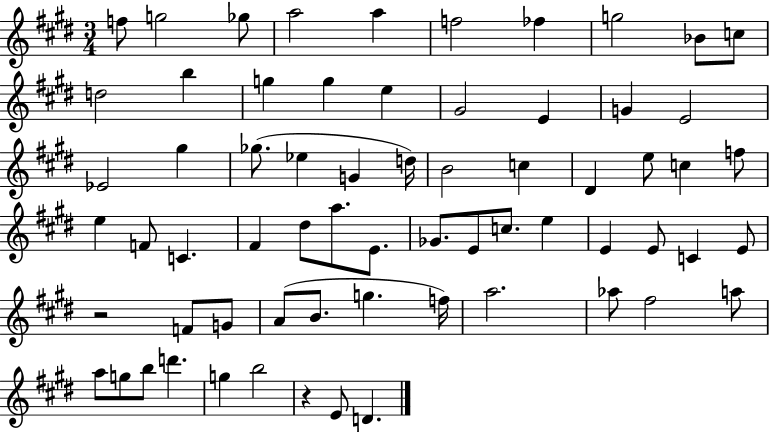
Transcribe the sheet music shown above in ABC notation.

X:1
T:
M:3/4
L:1/8
K:E
=f =g4 _g | a4 a2 | =f4 _f2 | =g4 _B =c |
=d4 b2 | =g2 =g2 e2 | G4 E2 | =G2 E4 |
_E4 g2 | (_g3/2 _e2 =G2 =d/2) | B4 =c2 | D2 e =c2 =f |
e2 =F =C3 | F2 d a3/2 E3/2 | _G3/2 E =c3/2 e2 | E2 E =C2 E |
z4 =F =G | (A B3/2 =g3 =f/2) | a6 | _a f4 =a |
a =g b =d'3 | =g2 b4 | z2 E =D3 |]